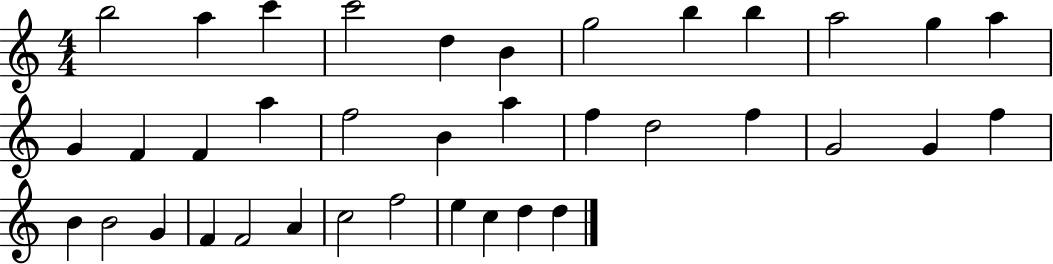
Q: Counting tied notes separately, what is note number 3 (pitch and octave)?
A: C6